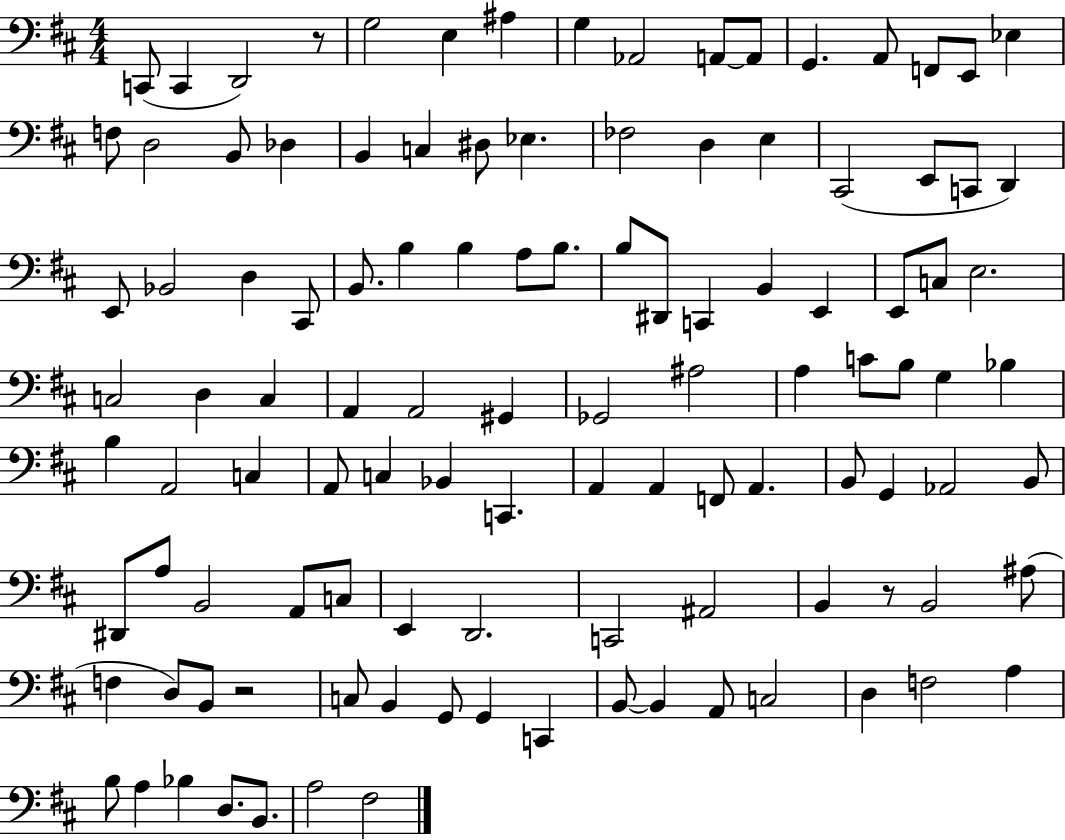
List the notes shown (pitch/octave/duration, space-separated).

C2/e C2/q D2/h R/e G3/h E3/q A#3/q G3/q Ab2/h A2/e A2/e G2/q. A2/e F2/e E2/e Eb3/q F3/e D3/h B2/e Db3/q B2/q C3/q D#3/e Eb3/q. Fb3/h D3/q E3/q C#2/h E2/e C2/e D2/q E2/e Bb2/h D3/q C#2/e B2/e. B3/q B3/q A3/e B3/e. B3/e D#2/e C2/q B2/q E2/q E2/e C3/e E3/h. C3/h D3/q C3/q A2/q A2/h G#2/q Gb2/h A#3/h A3/q C4/e B3/e G3/q Bb3/q B3/q A2/h C3/q A2/e C3/q Bb2/q C2/q. A2/q A2/q F2/e A2/q. B2/e G2/q Ab2/h B2/e D#2/e A3/e B2/h A2/e C3/e E2/q D2/h. C2/h A#2/h B2/q R/e B2/h A#3/e F3/q D3/e B2/e R/h C3/e B2/q G2/e G2/q C2/q B2/e B2/q A2/e C3/h D3/q F3/h A3/q B3/e A3/q Bb3/q D3/e. B2/e. A3/h F#3/h